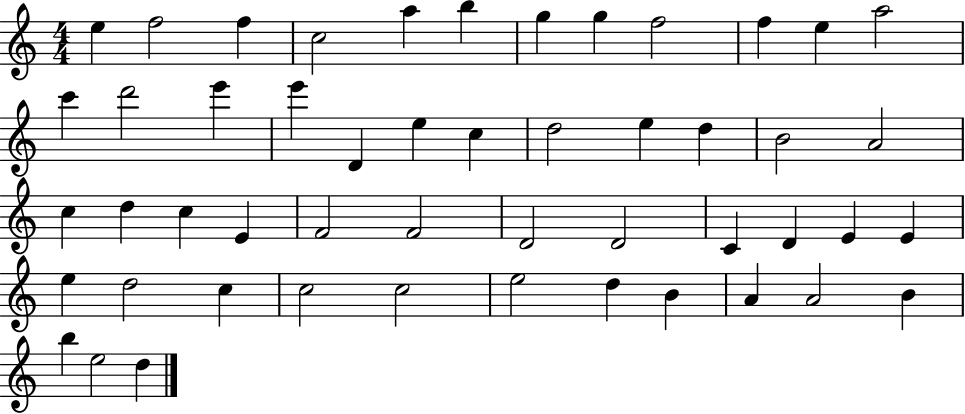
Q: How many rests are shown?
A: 0